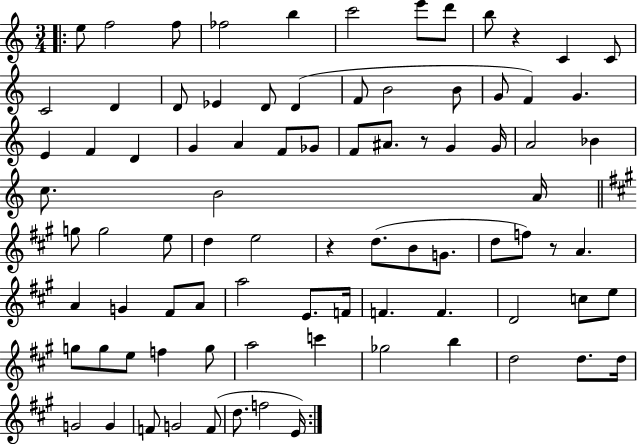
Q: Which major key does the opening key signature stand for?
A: C major